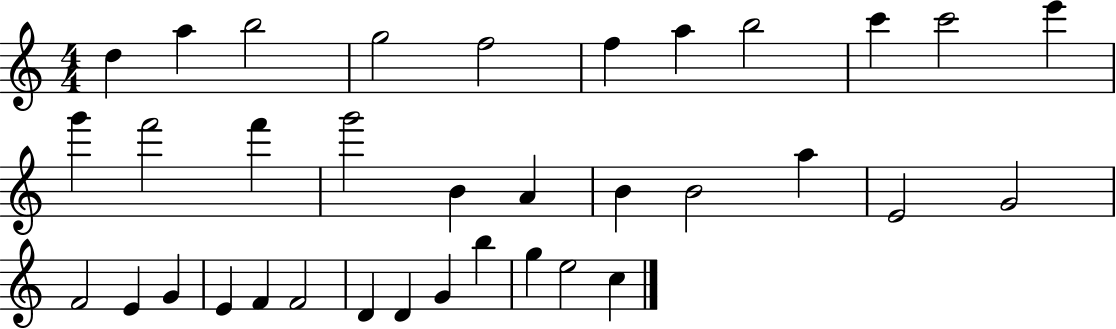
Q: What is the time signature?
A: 4/4